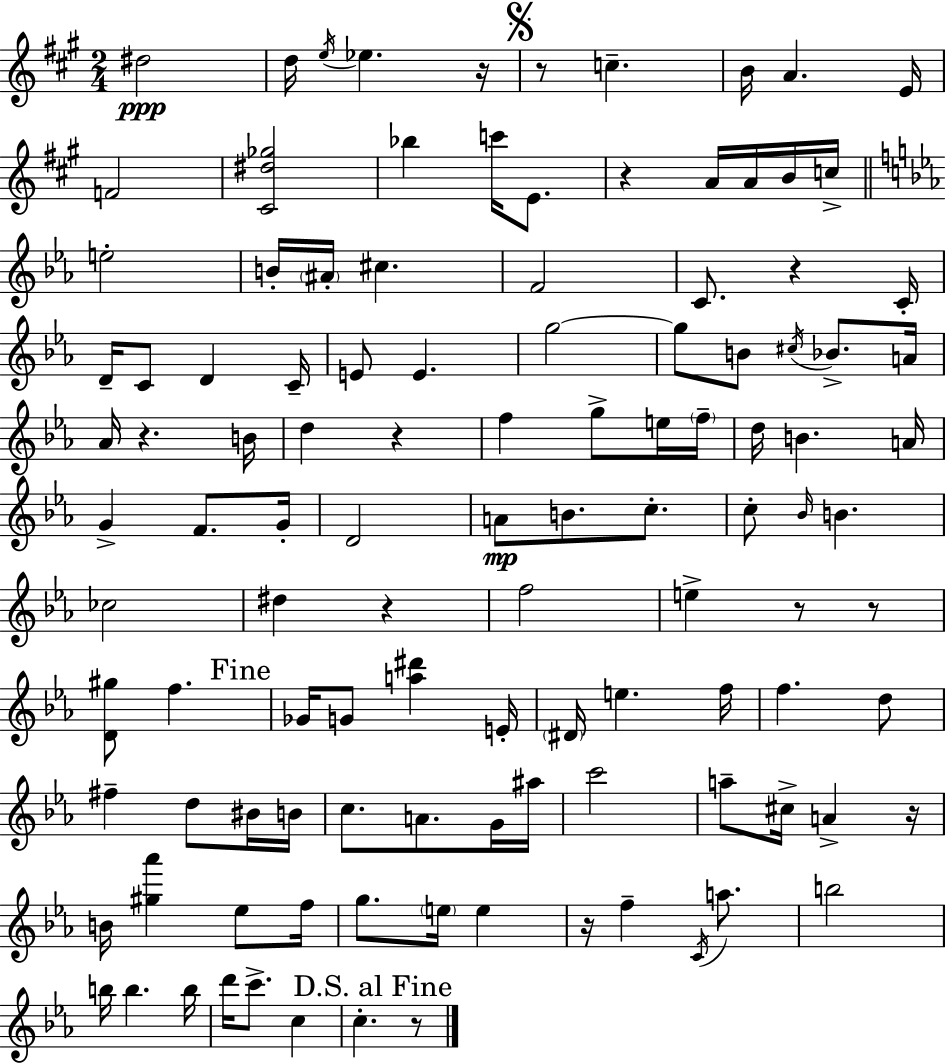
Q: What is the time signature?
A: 2/4